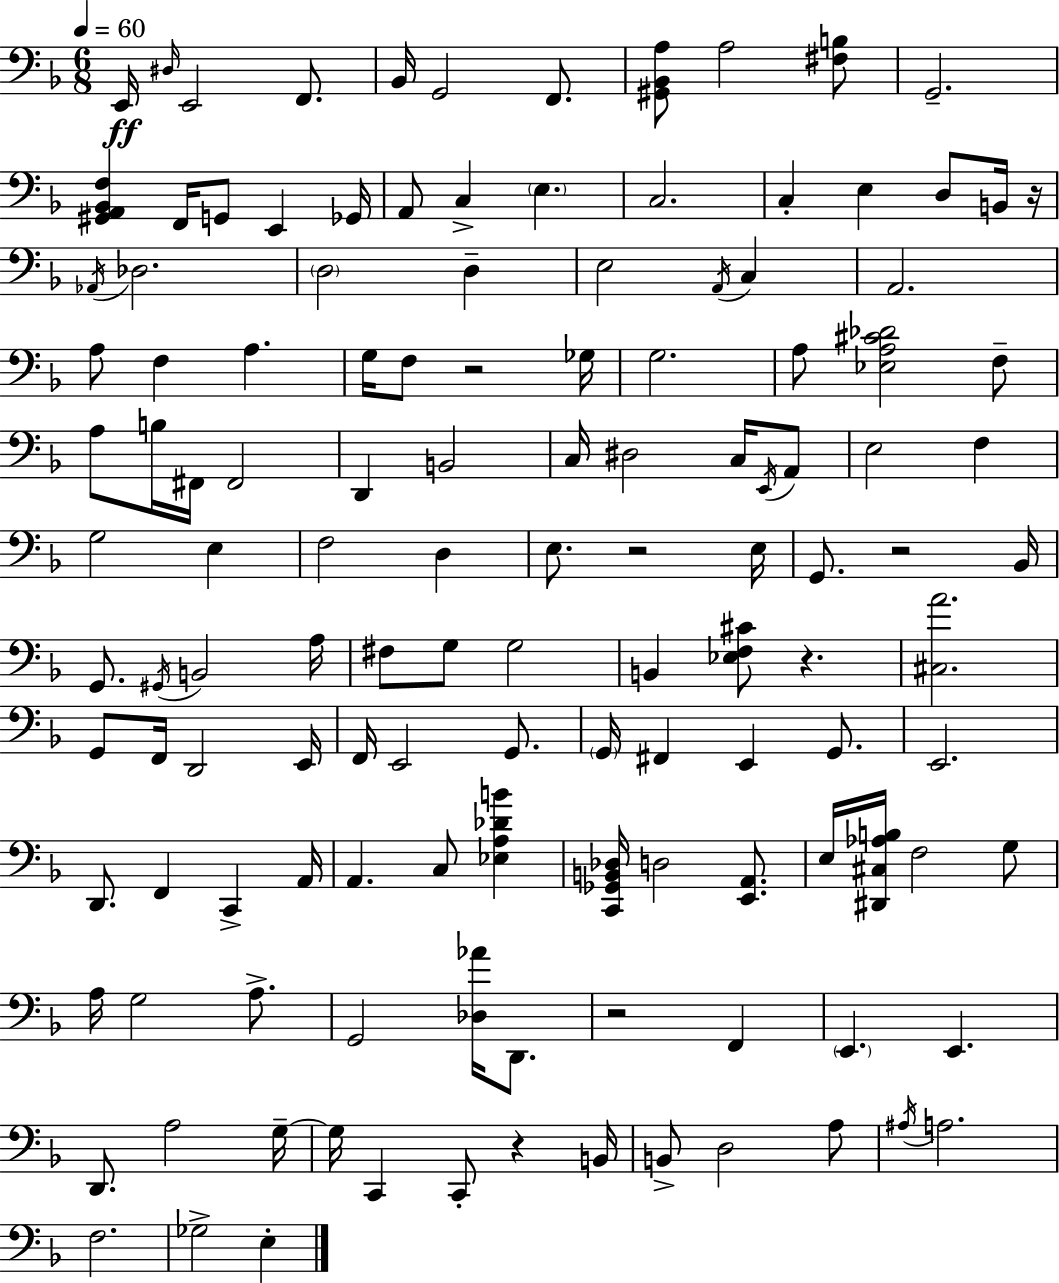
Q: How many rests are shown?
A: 7